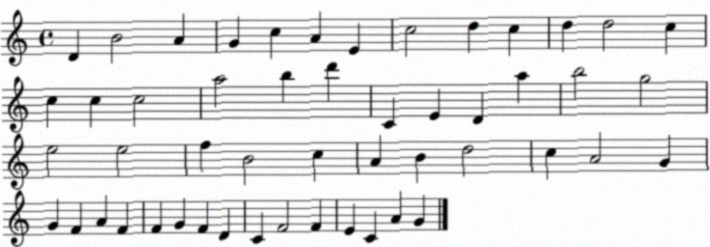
X:1
T:
M:C
L:1/8
K:C
D2 B4 A2 | G2 c2 A2 E2 | c4 d2 c2 | d2 d4 c2 |
c2 c2 c4 | a4 b2 d'2 | C2 E2 D2 a2 | b4 g4 |
e4 e4 | f2 B4 c2 | A2 B2 d4 | c2 A4 G2 |
G2 F2 A2 F2 | F2 G2 F2 D2 | C2 F4 F2 | E2 C2 A2 G2 |]